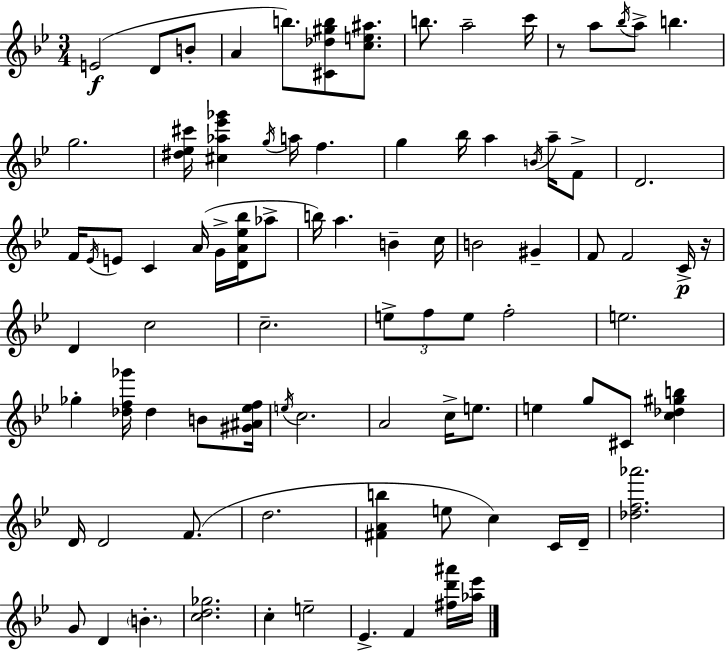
E4/h D4/e B4/e A4/q B5/e. [C#4,Db5,G#5,B5]/e [C5,E5,A#5]/e. B5/e. A5/h C6/s R/e A5/e {Bb5/s} A5/e B5/q. G5/h. [D#5,Eb5,C#6]/s [C#5,Ab5,Eb6,Gb6]/q {G5/s} A5/s F5/q. G5/q Bb5/s A5/q {B4/s} A5/s F4/e D4/h. F4/s {Eb4/s} E4/e C4/q A4/s G4/s [D4,A4,Eb5,Bb5]/s Ab5/e B5/s A5/q. B4/q C5/s B4/h G#4/q F4/e F4/h C4/s R/s D4/q C5/h C5/h. 3(E5/e F5/e E5/e) F5/h E5/h. Gb5/q [Db5,F5,Gb6]/s Db5/q B4/e [G#4,A#4,Eb5,F5]/s {E5/s} C5/h. A4/h C5/s E5/e. E5/q G5/e C#4/e [C5,Db5,G#5,B5]/q D4/s D4/h F4/e. D5/h. [F#4,A4,B5]/q E5/e C5/q C4/s D4/s [Db5,F5,Ab6]/h. G4/e D4/q B4/q. [C5,D5,Gb5]/h. C5/q E5/h Eb4/q. F4/q [F#5,D6,A#6]/s [Ab5,Eb6]/s